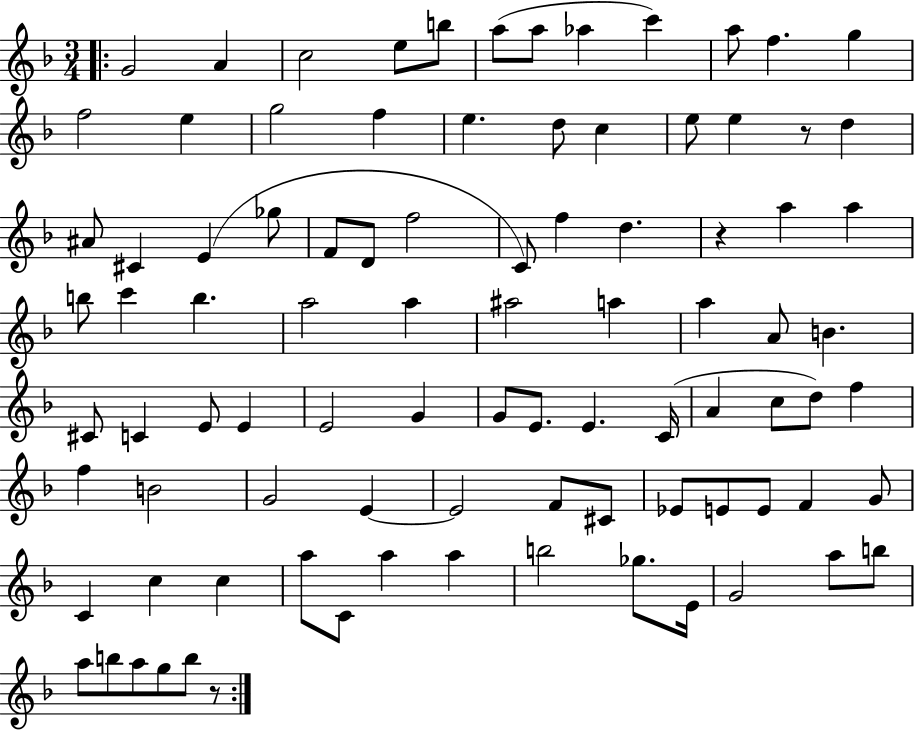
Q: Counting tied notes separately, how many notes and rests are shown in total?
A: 91